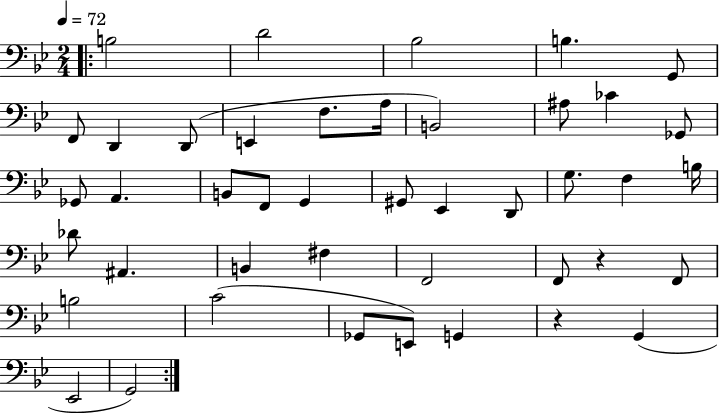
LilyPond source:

{
  \clef bass
  \numericTimeSignature
  \time 2/4
  \key bes \major
  \tempo 4 = 72
  \repeat volta 2 { \bar ".|:" b2 | d'2 | bes2 | b4. g,8 | \break f,8 d,4 d,8( | e,4 f8. a16 | b,2) | ais8 ces'4 ges,8 | \break ges,8 a,4. | b,8 f,8 g,4 | gis,8 ees,4 d,8 | g8. f4 b16 | \break des'8 ais,4. | b,4 fis4 | f,2 | f,8 r4 f,8 | \break b2 | c'2( | ges,8 e,8) g,4 | r4 g,4( | \break ees,2 | g,2) | }
}